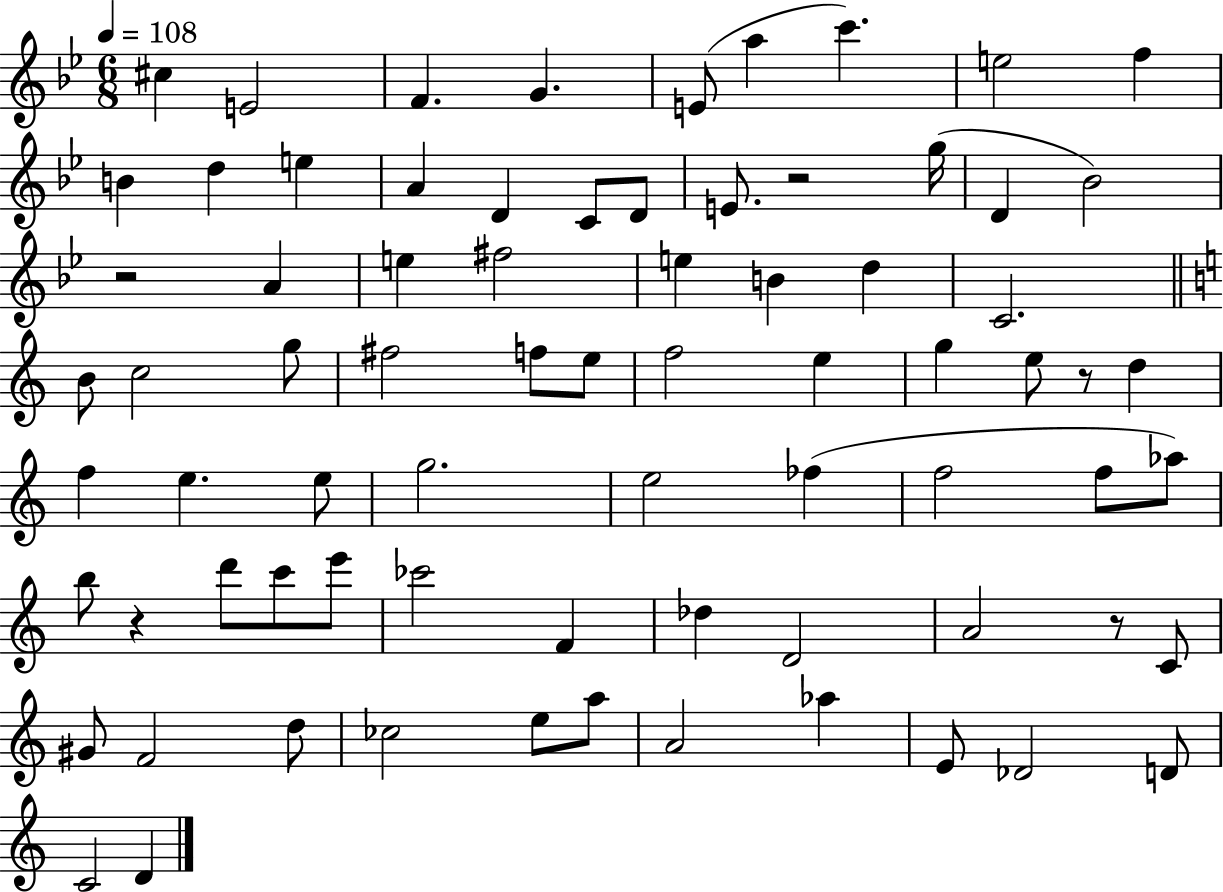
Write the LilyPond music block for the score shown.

{
  \clef treble
  \numericTimeSignature
  \time 6/8
  \key bes \major
  \tempo 4 = 108
  cis''4 e'2 | f'4. g'4. | e'8( a''4 c'''4.) | e''2 f''4 | \break b'4 d''4 e''4 | a'4 d'4 c'8 d'8 | e'8. r2 g''16( | d'4 bes'2) | \break r2 a'4 | e''4 fis''2 | e''4 b'4 d''4 | c'2. | \break \bar "||" \break \key c \major b'8 c''2 g''8 | fis''2 f''8 e''8 | f''2 e''4 | g''4 e''8 r8 d''4 | \break f''4 e''4. e''8 | g''2. | e''2 fes''4( | f''2 f''8 aes''8) | \break b''8 r4 d'''8 c'''8 e'''8 | ces'''2 f'4 | des''4 d'2 | a'2 r8 c'8 | \break gis'8 f'2 d''8 | ces''2 e''8 a''8 | a'2 aes''4 | e'8 des'2 d'8 | \break c'2 d'4 | \bar "|."
}